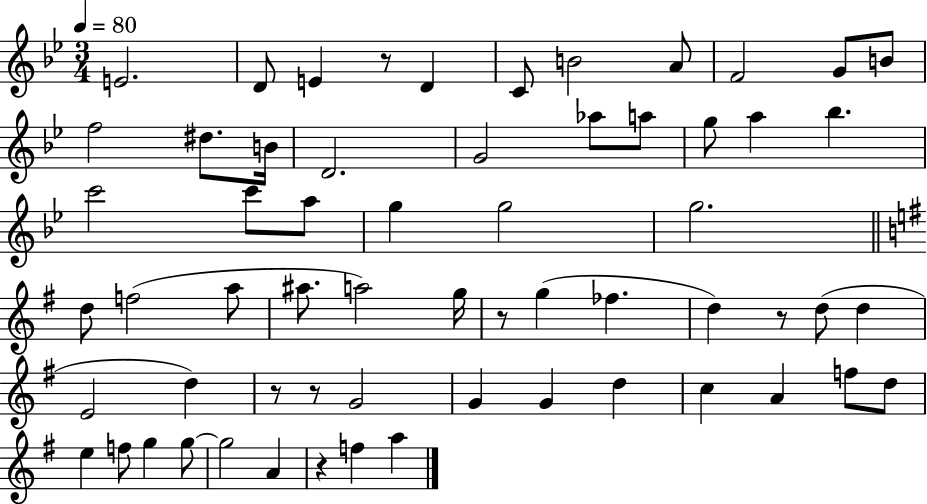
E4/h. D4/e E4/q R/e D4/q C4/e B4/h A4/e F4/h G4/e B4/e F5/h D#5/e. B4/s D4/h. G4/h Ab5/e A5/e G5/e A5/q Bb5/q. C6/h C6/e A5/e G5/q G5/h G5/h. D5/e F5/h A5/e A#5/e. A5/h G5/s R/e G5/q Fb5/q. D5/q R/e D5/e D5/q E4/h D5/q R/e R/e G4/h G4/q G4/q D5/q C5/q A4/q F5/e D5/e E5/q F5/e G5/q G5/e G5/h A4/q R/q F5/q A5/q